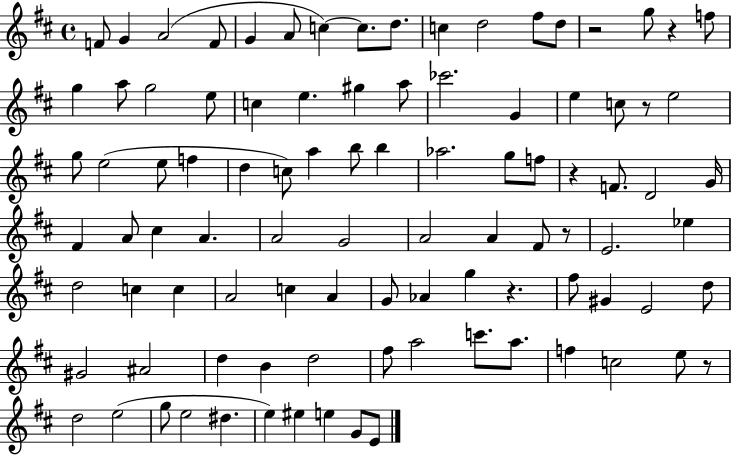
F4/e G4/q A4/h F4/e G4/q A4/e C5/q C5/e. D5/e. C5/q D5/h F#5/e D5/e R/h G5/e R/q F5/e G5/q A5/e G5/h E5/e C5/q E5/q. G#5/q A5/e Cb6/h. G4/q E5/q C5/e R/e E5/h G5/e E5/h E5/e F5/q D5/q C5/e A5/q B5/e B5/q Ab5/h. G5/e F5/e R/q F4/e. D4/h G4/s F#4/q A4/e C#5/q A4/q. A4/h G4/h A4/h A4/q F#4/e R/e E4/h. Eb5/q D5/h C5/q C5/q A4/h C5/q A4/q G4/e Ab4/q G5/q R/q. F#5/e G#4/q E4/h D5/e G#4/h A#4/h D5/q B4/q D5/h F#5/e A5/h C6/e. A5/e. F5/q C5/h E5/e R/e D5/h E5/h G5/e E5/h D#5/q. E5/q E#5/q E5/q G4/e E4/e